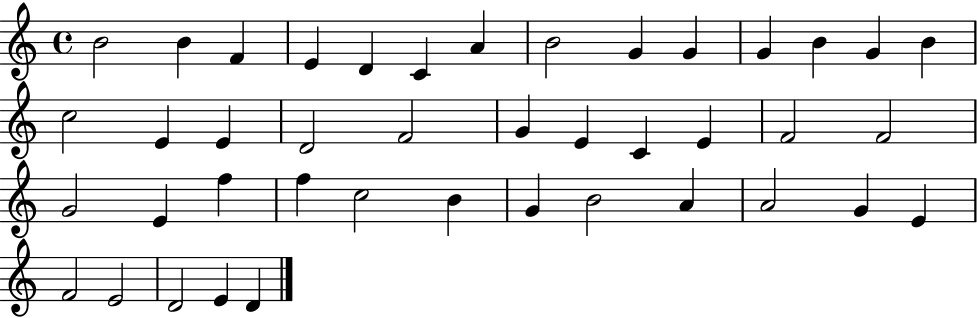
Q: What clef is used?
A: treble